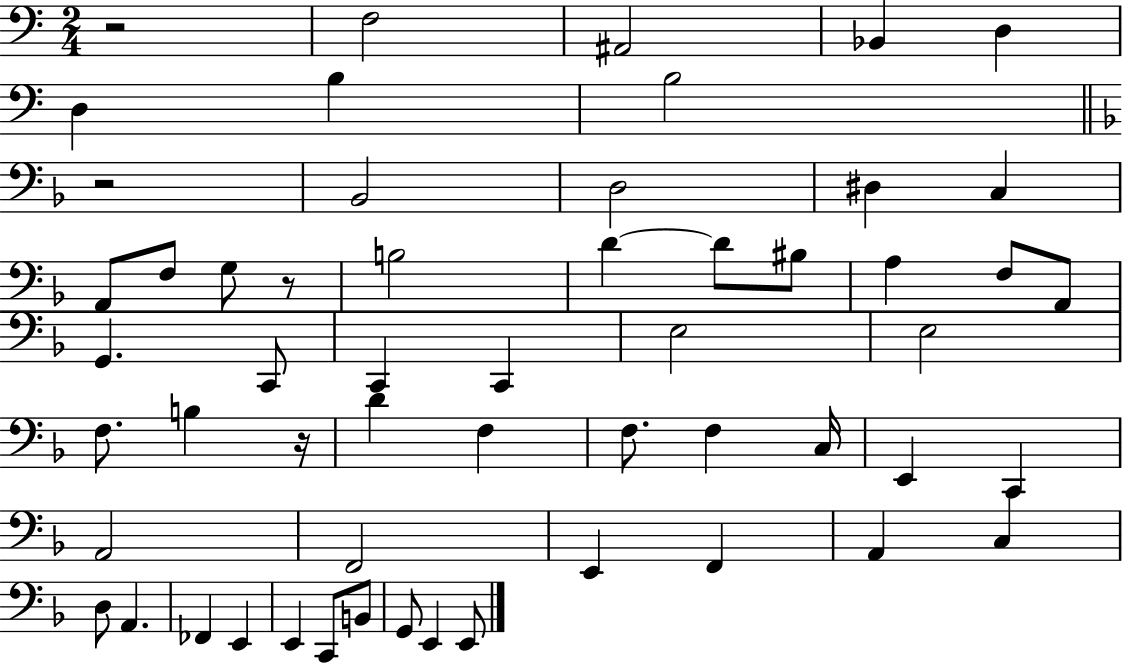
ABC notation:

X:1
T:
M:2/4
L:1/8
K:C clef=bass
z4 | F,4 | ^A,,4 | _B,,2 D,2 |
D,2 B,2 | B,4 ||
K:F clef=bass
z4 | B,,4 | D,4 | ^D,2 C,2 |
A,, F, G, z | =B,4 | D2- D ^B, | A,2 F, A,, |
G,,3 C,, | C,,2 C,,2 | E,4 | E,4 |
F,3/2 =B,2 z/2 | D2 F,2 | F,3/2 F,2 C,/2 | E,,2 C,,2 |
A,,4 | F,,4 | E,,2 F,,2 | A,,2 C,2 |
D, A,,3 | _F,,2 E,,2 | E,,2 C,, =B,, | G,, E,,2 E,, |]